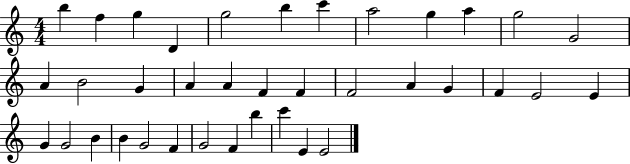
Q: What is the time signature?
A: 4/4